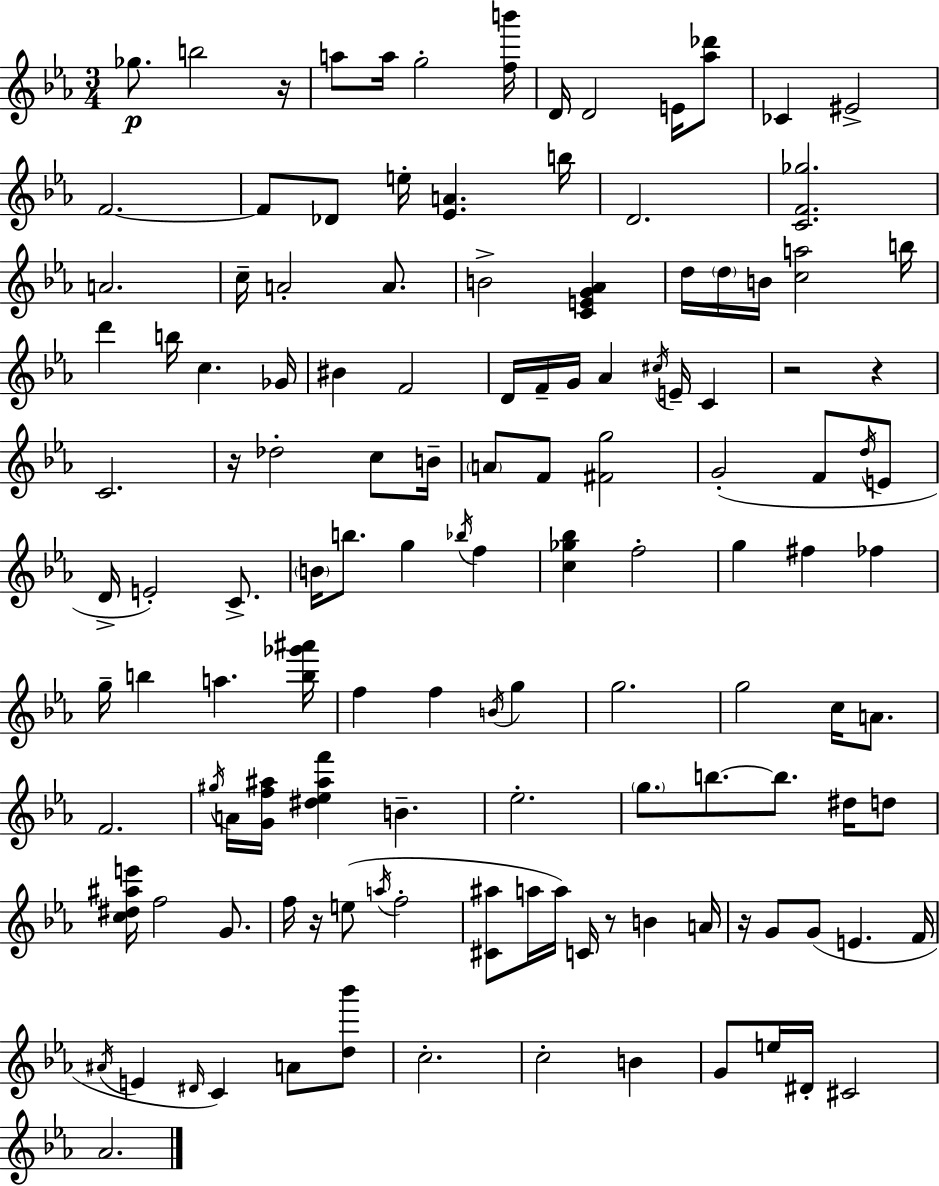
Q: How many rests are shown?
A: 7